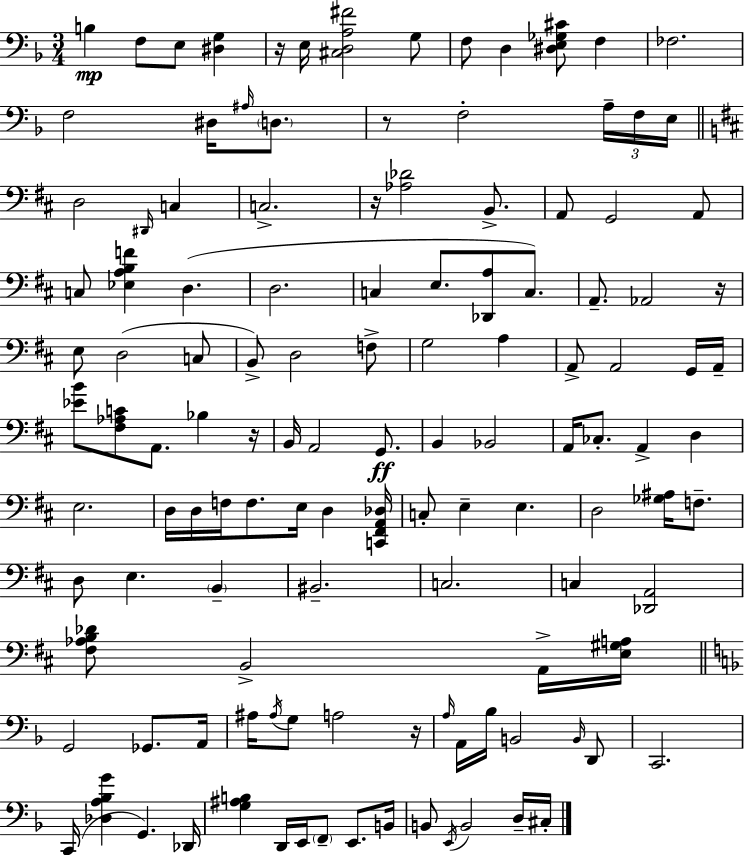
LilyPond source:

{
  \clef bass
  \numericTimeSignature
  \time 3/4
  \key d \minor
  b4\mp f8 e8 <dis g>4 | r16 e16 <cis d a fis'>2 g8 | f8 d4 <dis e ges cis'>8 f4 | fes2. | \break f2 dis16 \grace { ais16 } \parenthesize d8. | r8 f2-. \tuplet 3/2 { a16-- f16 e16 } | \bar "||" \break \key d \major d2 \grace { dis,16 } c4 | c2.-> | r16 <aes des'>2 b,8.-> | a,8 g,2 a,8 | \break c8 <ees a b f'>4 d4.( | d2. | c4 e8. <des, a>8 c8.) | a,8.-- aes,2 r16 | \break e8 d2( c8 | b,8->) d2 f8-> | g2 a4 | a,8-> a,2 g,16 a,16-- | \break <ees' b'>8 <fis aes c'>8 a,8. bes4 r16 | b,16 a,2 g,8.\ff | b,4 bes,2 | a,16 ces8.-. a,4-> d4 | \break e2. | d16 d16 f16 f8. e16 d4 <c, fis, a, des>16 | c8-. e4-- e4. | d2 <ges ais>16 f8.-- | \break d8 e4. \parenthesize b,4-- | bis,2.-- | c2. | c4 <des, a,>2 | \break <fis aes b des'>8 b,2-> a,16-> <e gis a>16 | \bar "||" \break \key d \minor g,2 ges,8. a,16 | ais16 \acciaccatura { ais16 } g8 a2 r16 | \grace { a16 } a,16 bes16 b,2 \grace { b,16 } d,8 | c,2. | \break c,16( <des a bes g'>4 g,4.) des,16 | <g ais b>4 d,16 e,16 \parenthesize f,8-- e,8. b,16 | b,8 \acciaccatura { e,16 } b,2 d16-- cis16-. | \bar "|."
}